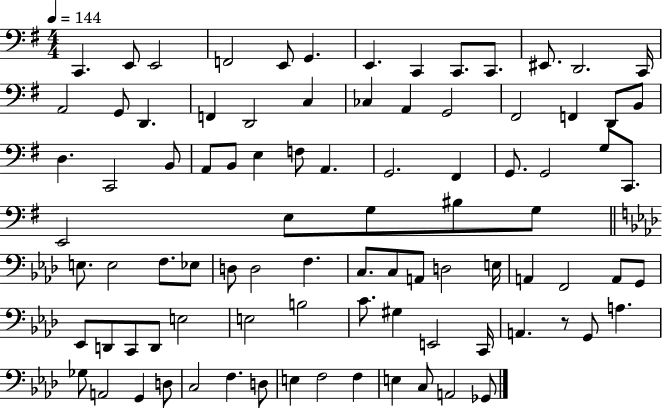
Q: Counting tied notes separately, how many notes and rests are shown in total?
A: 90